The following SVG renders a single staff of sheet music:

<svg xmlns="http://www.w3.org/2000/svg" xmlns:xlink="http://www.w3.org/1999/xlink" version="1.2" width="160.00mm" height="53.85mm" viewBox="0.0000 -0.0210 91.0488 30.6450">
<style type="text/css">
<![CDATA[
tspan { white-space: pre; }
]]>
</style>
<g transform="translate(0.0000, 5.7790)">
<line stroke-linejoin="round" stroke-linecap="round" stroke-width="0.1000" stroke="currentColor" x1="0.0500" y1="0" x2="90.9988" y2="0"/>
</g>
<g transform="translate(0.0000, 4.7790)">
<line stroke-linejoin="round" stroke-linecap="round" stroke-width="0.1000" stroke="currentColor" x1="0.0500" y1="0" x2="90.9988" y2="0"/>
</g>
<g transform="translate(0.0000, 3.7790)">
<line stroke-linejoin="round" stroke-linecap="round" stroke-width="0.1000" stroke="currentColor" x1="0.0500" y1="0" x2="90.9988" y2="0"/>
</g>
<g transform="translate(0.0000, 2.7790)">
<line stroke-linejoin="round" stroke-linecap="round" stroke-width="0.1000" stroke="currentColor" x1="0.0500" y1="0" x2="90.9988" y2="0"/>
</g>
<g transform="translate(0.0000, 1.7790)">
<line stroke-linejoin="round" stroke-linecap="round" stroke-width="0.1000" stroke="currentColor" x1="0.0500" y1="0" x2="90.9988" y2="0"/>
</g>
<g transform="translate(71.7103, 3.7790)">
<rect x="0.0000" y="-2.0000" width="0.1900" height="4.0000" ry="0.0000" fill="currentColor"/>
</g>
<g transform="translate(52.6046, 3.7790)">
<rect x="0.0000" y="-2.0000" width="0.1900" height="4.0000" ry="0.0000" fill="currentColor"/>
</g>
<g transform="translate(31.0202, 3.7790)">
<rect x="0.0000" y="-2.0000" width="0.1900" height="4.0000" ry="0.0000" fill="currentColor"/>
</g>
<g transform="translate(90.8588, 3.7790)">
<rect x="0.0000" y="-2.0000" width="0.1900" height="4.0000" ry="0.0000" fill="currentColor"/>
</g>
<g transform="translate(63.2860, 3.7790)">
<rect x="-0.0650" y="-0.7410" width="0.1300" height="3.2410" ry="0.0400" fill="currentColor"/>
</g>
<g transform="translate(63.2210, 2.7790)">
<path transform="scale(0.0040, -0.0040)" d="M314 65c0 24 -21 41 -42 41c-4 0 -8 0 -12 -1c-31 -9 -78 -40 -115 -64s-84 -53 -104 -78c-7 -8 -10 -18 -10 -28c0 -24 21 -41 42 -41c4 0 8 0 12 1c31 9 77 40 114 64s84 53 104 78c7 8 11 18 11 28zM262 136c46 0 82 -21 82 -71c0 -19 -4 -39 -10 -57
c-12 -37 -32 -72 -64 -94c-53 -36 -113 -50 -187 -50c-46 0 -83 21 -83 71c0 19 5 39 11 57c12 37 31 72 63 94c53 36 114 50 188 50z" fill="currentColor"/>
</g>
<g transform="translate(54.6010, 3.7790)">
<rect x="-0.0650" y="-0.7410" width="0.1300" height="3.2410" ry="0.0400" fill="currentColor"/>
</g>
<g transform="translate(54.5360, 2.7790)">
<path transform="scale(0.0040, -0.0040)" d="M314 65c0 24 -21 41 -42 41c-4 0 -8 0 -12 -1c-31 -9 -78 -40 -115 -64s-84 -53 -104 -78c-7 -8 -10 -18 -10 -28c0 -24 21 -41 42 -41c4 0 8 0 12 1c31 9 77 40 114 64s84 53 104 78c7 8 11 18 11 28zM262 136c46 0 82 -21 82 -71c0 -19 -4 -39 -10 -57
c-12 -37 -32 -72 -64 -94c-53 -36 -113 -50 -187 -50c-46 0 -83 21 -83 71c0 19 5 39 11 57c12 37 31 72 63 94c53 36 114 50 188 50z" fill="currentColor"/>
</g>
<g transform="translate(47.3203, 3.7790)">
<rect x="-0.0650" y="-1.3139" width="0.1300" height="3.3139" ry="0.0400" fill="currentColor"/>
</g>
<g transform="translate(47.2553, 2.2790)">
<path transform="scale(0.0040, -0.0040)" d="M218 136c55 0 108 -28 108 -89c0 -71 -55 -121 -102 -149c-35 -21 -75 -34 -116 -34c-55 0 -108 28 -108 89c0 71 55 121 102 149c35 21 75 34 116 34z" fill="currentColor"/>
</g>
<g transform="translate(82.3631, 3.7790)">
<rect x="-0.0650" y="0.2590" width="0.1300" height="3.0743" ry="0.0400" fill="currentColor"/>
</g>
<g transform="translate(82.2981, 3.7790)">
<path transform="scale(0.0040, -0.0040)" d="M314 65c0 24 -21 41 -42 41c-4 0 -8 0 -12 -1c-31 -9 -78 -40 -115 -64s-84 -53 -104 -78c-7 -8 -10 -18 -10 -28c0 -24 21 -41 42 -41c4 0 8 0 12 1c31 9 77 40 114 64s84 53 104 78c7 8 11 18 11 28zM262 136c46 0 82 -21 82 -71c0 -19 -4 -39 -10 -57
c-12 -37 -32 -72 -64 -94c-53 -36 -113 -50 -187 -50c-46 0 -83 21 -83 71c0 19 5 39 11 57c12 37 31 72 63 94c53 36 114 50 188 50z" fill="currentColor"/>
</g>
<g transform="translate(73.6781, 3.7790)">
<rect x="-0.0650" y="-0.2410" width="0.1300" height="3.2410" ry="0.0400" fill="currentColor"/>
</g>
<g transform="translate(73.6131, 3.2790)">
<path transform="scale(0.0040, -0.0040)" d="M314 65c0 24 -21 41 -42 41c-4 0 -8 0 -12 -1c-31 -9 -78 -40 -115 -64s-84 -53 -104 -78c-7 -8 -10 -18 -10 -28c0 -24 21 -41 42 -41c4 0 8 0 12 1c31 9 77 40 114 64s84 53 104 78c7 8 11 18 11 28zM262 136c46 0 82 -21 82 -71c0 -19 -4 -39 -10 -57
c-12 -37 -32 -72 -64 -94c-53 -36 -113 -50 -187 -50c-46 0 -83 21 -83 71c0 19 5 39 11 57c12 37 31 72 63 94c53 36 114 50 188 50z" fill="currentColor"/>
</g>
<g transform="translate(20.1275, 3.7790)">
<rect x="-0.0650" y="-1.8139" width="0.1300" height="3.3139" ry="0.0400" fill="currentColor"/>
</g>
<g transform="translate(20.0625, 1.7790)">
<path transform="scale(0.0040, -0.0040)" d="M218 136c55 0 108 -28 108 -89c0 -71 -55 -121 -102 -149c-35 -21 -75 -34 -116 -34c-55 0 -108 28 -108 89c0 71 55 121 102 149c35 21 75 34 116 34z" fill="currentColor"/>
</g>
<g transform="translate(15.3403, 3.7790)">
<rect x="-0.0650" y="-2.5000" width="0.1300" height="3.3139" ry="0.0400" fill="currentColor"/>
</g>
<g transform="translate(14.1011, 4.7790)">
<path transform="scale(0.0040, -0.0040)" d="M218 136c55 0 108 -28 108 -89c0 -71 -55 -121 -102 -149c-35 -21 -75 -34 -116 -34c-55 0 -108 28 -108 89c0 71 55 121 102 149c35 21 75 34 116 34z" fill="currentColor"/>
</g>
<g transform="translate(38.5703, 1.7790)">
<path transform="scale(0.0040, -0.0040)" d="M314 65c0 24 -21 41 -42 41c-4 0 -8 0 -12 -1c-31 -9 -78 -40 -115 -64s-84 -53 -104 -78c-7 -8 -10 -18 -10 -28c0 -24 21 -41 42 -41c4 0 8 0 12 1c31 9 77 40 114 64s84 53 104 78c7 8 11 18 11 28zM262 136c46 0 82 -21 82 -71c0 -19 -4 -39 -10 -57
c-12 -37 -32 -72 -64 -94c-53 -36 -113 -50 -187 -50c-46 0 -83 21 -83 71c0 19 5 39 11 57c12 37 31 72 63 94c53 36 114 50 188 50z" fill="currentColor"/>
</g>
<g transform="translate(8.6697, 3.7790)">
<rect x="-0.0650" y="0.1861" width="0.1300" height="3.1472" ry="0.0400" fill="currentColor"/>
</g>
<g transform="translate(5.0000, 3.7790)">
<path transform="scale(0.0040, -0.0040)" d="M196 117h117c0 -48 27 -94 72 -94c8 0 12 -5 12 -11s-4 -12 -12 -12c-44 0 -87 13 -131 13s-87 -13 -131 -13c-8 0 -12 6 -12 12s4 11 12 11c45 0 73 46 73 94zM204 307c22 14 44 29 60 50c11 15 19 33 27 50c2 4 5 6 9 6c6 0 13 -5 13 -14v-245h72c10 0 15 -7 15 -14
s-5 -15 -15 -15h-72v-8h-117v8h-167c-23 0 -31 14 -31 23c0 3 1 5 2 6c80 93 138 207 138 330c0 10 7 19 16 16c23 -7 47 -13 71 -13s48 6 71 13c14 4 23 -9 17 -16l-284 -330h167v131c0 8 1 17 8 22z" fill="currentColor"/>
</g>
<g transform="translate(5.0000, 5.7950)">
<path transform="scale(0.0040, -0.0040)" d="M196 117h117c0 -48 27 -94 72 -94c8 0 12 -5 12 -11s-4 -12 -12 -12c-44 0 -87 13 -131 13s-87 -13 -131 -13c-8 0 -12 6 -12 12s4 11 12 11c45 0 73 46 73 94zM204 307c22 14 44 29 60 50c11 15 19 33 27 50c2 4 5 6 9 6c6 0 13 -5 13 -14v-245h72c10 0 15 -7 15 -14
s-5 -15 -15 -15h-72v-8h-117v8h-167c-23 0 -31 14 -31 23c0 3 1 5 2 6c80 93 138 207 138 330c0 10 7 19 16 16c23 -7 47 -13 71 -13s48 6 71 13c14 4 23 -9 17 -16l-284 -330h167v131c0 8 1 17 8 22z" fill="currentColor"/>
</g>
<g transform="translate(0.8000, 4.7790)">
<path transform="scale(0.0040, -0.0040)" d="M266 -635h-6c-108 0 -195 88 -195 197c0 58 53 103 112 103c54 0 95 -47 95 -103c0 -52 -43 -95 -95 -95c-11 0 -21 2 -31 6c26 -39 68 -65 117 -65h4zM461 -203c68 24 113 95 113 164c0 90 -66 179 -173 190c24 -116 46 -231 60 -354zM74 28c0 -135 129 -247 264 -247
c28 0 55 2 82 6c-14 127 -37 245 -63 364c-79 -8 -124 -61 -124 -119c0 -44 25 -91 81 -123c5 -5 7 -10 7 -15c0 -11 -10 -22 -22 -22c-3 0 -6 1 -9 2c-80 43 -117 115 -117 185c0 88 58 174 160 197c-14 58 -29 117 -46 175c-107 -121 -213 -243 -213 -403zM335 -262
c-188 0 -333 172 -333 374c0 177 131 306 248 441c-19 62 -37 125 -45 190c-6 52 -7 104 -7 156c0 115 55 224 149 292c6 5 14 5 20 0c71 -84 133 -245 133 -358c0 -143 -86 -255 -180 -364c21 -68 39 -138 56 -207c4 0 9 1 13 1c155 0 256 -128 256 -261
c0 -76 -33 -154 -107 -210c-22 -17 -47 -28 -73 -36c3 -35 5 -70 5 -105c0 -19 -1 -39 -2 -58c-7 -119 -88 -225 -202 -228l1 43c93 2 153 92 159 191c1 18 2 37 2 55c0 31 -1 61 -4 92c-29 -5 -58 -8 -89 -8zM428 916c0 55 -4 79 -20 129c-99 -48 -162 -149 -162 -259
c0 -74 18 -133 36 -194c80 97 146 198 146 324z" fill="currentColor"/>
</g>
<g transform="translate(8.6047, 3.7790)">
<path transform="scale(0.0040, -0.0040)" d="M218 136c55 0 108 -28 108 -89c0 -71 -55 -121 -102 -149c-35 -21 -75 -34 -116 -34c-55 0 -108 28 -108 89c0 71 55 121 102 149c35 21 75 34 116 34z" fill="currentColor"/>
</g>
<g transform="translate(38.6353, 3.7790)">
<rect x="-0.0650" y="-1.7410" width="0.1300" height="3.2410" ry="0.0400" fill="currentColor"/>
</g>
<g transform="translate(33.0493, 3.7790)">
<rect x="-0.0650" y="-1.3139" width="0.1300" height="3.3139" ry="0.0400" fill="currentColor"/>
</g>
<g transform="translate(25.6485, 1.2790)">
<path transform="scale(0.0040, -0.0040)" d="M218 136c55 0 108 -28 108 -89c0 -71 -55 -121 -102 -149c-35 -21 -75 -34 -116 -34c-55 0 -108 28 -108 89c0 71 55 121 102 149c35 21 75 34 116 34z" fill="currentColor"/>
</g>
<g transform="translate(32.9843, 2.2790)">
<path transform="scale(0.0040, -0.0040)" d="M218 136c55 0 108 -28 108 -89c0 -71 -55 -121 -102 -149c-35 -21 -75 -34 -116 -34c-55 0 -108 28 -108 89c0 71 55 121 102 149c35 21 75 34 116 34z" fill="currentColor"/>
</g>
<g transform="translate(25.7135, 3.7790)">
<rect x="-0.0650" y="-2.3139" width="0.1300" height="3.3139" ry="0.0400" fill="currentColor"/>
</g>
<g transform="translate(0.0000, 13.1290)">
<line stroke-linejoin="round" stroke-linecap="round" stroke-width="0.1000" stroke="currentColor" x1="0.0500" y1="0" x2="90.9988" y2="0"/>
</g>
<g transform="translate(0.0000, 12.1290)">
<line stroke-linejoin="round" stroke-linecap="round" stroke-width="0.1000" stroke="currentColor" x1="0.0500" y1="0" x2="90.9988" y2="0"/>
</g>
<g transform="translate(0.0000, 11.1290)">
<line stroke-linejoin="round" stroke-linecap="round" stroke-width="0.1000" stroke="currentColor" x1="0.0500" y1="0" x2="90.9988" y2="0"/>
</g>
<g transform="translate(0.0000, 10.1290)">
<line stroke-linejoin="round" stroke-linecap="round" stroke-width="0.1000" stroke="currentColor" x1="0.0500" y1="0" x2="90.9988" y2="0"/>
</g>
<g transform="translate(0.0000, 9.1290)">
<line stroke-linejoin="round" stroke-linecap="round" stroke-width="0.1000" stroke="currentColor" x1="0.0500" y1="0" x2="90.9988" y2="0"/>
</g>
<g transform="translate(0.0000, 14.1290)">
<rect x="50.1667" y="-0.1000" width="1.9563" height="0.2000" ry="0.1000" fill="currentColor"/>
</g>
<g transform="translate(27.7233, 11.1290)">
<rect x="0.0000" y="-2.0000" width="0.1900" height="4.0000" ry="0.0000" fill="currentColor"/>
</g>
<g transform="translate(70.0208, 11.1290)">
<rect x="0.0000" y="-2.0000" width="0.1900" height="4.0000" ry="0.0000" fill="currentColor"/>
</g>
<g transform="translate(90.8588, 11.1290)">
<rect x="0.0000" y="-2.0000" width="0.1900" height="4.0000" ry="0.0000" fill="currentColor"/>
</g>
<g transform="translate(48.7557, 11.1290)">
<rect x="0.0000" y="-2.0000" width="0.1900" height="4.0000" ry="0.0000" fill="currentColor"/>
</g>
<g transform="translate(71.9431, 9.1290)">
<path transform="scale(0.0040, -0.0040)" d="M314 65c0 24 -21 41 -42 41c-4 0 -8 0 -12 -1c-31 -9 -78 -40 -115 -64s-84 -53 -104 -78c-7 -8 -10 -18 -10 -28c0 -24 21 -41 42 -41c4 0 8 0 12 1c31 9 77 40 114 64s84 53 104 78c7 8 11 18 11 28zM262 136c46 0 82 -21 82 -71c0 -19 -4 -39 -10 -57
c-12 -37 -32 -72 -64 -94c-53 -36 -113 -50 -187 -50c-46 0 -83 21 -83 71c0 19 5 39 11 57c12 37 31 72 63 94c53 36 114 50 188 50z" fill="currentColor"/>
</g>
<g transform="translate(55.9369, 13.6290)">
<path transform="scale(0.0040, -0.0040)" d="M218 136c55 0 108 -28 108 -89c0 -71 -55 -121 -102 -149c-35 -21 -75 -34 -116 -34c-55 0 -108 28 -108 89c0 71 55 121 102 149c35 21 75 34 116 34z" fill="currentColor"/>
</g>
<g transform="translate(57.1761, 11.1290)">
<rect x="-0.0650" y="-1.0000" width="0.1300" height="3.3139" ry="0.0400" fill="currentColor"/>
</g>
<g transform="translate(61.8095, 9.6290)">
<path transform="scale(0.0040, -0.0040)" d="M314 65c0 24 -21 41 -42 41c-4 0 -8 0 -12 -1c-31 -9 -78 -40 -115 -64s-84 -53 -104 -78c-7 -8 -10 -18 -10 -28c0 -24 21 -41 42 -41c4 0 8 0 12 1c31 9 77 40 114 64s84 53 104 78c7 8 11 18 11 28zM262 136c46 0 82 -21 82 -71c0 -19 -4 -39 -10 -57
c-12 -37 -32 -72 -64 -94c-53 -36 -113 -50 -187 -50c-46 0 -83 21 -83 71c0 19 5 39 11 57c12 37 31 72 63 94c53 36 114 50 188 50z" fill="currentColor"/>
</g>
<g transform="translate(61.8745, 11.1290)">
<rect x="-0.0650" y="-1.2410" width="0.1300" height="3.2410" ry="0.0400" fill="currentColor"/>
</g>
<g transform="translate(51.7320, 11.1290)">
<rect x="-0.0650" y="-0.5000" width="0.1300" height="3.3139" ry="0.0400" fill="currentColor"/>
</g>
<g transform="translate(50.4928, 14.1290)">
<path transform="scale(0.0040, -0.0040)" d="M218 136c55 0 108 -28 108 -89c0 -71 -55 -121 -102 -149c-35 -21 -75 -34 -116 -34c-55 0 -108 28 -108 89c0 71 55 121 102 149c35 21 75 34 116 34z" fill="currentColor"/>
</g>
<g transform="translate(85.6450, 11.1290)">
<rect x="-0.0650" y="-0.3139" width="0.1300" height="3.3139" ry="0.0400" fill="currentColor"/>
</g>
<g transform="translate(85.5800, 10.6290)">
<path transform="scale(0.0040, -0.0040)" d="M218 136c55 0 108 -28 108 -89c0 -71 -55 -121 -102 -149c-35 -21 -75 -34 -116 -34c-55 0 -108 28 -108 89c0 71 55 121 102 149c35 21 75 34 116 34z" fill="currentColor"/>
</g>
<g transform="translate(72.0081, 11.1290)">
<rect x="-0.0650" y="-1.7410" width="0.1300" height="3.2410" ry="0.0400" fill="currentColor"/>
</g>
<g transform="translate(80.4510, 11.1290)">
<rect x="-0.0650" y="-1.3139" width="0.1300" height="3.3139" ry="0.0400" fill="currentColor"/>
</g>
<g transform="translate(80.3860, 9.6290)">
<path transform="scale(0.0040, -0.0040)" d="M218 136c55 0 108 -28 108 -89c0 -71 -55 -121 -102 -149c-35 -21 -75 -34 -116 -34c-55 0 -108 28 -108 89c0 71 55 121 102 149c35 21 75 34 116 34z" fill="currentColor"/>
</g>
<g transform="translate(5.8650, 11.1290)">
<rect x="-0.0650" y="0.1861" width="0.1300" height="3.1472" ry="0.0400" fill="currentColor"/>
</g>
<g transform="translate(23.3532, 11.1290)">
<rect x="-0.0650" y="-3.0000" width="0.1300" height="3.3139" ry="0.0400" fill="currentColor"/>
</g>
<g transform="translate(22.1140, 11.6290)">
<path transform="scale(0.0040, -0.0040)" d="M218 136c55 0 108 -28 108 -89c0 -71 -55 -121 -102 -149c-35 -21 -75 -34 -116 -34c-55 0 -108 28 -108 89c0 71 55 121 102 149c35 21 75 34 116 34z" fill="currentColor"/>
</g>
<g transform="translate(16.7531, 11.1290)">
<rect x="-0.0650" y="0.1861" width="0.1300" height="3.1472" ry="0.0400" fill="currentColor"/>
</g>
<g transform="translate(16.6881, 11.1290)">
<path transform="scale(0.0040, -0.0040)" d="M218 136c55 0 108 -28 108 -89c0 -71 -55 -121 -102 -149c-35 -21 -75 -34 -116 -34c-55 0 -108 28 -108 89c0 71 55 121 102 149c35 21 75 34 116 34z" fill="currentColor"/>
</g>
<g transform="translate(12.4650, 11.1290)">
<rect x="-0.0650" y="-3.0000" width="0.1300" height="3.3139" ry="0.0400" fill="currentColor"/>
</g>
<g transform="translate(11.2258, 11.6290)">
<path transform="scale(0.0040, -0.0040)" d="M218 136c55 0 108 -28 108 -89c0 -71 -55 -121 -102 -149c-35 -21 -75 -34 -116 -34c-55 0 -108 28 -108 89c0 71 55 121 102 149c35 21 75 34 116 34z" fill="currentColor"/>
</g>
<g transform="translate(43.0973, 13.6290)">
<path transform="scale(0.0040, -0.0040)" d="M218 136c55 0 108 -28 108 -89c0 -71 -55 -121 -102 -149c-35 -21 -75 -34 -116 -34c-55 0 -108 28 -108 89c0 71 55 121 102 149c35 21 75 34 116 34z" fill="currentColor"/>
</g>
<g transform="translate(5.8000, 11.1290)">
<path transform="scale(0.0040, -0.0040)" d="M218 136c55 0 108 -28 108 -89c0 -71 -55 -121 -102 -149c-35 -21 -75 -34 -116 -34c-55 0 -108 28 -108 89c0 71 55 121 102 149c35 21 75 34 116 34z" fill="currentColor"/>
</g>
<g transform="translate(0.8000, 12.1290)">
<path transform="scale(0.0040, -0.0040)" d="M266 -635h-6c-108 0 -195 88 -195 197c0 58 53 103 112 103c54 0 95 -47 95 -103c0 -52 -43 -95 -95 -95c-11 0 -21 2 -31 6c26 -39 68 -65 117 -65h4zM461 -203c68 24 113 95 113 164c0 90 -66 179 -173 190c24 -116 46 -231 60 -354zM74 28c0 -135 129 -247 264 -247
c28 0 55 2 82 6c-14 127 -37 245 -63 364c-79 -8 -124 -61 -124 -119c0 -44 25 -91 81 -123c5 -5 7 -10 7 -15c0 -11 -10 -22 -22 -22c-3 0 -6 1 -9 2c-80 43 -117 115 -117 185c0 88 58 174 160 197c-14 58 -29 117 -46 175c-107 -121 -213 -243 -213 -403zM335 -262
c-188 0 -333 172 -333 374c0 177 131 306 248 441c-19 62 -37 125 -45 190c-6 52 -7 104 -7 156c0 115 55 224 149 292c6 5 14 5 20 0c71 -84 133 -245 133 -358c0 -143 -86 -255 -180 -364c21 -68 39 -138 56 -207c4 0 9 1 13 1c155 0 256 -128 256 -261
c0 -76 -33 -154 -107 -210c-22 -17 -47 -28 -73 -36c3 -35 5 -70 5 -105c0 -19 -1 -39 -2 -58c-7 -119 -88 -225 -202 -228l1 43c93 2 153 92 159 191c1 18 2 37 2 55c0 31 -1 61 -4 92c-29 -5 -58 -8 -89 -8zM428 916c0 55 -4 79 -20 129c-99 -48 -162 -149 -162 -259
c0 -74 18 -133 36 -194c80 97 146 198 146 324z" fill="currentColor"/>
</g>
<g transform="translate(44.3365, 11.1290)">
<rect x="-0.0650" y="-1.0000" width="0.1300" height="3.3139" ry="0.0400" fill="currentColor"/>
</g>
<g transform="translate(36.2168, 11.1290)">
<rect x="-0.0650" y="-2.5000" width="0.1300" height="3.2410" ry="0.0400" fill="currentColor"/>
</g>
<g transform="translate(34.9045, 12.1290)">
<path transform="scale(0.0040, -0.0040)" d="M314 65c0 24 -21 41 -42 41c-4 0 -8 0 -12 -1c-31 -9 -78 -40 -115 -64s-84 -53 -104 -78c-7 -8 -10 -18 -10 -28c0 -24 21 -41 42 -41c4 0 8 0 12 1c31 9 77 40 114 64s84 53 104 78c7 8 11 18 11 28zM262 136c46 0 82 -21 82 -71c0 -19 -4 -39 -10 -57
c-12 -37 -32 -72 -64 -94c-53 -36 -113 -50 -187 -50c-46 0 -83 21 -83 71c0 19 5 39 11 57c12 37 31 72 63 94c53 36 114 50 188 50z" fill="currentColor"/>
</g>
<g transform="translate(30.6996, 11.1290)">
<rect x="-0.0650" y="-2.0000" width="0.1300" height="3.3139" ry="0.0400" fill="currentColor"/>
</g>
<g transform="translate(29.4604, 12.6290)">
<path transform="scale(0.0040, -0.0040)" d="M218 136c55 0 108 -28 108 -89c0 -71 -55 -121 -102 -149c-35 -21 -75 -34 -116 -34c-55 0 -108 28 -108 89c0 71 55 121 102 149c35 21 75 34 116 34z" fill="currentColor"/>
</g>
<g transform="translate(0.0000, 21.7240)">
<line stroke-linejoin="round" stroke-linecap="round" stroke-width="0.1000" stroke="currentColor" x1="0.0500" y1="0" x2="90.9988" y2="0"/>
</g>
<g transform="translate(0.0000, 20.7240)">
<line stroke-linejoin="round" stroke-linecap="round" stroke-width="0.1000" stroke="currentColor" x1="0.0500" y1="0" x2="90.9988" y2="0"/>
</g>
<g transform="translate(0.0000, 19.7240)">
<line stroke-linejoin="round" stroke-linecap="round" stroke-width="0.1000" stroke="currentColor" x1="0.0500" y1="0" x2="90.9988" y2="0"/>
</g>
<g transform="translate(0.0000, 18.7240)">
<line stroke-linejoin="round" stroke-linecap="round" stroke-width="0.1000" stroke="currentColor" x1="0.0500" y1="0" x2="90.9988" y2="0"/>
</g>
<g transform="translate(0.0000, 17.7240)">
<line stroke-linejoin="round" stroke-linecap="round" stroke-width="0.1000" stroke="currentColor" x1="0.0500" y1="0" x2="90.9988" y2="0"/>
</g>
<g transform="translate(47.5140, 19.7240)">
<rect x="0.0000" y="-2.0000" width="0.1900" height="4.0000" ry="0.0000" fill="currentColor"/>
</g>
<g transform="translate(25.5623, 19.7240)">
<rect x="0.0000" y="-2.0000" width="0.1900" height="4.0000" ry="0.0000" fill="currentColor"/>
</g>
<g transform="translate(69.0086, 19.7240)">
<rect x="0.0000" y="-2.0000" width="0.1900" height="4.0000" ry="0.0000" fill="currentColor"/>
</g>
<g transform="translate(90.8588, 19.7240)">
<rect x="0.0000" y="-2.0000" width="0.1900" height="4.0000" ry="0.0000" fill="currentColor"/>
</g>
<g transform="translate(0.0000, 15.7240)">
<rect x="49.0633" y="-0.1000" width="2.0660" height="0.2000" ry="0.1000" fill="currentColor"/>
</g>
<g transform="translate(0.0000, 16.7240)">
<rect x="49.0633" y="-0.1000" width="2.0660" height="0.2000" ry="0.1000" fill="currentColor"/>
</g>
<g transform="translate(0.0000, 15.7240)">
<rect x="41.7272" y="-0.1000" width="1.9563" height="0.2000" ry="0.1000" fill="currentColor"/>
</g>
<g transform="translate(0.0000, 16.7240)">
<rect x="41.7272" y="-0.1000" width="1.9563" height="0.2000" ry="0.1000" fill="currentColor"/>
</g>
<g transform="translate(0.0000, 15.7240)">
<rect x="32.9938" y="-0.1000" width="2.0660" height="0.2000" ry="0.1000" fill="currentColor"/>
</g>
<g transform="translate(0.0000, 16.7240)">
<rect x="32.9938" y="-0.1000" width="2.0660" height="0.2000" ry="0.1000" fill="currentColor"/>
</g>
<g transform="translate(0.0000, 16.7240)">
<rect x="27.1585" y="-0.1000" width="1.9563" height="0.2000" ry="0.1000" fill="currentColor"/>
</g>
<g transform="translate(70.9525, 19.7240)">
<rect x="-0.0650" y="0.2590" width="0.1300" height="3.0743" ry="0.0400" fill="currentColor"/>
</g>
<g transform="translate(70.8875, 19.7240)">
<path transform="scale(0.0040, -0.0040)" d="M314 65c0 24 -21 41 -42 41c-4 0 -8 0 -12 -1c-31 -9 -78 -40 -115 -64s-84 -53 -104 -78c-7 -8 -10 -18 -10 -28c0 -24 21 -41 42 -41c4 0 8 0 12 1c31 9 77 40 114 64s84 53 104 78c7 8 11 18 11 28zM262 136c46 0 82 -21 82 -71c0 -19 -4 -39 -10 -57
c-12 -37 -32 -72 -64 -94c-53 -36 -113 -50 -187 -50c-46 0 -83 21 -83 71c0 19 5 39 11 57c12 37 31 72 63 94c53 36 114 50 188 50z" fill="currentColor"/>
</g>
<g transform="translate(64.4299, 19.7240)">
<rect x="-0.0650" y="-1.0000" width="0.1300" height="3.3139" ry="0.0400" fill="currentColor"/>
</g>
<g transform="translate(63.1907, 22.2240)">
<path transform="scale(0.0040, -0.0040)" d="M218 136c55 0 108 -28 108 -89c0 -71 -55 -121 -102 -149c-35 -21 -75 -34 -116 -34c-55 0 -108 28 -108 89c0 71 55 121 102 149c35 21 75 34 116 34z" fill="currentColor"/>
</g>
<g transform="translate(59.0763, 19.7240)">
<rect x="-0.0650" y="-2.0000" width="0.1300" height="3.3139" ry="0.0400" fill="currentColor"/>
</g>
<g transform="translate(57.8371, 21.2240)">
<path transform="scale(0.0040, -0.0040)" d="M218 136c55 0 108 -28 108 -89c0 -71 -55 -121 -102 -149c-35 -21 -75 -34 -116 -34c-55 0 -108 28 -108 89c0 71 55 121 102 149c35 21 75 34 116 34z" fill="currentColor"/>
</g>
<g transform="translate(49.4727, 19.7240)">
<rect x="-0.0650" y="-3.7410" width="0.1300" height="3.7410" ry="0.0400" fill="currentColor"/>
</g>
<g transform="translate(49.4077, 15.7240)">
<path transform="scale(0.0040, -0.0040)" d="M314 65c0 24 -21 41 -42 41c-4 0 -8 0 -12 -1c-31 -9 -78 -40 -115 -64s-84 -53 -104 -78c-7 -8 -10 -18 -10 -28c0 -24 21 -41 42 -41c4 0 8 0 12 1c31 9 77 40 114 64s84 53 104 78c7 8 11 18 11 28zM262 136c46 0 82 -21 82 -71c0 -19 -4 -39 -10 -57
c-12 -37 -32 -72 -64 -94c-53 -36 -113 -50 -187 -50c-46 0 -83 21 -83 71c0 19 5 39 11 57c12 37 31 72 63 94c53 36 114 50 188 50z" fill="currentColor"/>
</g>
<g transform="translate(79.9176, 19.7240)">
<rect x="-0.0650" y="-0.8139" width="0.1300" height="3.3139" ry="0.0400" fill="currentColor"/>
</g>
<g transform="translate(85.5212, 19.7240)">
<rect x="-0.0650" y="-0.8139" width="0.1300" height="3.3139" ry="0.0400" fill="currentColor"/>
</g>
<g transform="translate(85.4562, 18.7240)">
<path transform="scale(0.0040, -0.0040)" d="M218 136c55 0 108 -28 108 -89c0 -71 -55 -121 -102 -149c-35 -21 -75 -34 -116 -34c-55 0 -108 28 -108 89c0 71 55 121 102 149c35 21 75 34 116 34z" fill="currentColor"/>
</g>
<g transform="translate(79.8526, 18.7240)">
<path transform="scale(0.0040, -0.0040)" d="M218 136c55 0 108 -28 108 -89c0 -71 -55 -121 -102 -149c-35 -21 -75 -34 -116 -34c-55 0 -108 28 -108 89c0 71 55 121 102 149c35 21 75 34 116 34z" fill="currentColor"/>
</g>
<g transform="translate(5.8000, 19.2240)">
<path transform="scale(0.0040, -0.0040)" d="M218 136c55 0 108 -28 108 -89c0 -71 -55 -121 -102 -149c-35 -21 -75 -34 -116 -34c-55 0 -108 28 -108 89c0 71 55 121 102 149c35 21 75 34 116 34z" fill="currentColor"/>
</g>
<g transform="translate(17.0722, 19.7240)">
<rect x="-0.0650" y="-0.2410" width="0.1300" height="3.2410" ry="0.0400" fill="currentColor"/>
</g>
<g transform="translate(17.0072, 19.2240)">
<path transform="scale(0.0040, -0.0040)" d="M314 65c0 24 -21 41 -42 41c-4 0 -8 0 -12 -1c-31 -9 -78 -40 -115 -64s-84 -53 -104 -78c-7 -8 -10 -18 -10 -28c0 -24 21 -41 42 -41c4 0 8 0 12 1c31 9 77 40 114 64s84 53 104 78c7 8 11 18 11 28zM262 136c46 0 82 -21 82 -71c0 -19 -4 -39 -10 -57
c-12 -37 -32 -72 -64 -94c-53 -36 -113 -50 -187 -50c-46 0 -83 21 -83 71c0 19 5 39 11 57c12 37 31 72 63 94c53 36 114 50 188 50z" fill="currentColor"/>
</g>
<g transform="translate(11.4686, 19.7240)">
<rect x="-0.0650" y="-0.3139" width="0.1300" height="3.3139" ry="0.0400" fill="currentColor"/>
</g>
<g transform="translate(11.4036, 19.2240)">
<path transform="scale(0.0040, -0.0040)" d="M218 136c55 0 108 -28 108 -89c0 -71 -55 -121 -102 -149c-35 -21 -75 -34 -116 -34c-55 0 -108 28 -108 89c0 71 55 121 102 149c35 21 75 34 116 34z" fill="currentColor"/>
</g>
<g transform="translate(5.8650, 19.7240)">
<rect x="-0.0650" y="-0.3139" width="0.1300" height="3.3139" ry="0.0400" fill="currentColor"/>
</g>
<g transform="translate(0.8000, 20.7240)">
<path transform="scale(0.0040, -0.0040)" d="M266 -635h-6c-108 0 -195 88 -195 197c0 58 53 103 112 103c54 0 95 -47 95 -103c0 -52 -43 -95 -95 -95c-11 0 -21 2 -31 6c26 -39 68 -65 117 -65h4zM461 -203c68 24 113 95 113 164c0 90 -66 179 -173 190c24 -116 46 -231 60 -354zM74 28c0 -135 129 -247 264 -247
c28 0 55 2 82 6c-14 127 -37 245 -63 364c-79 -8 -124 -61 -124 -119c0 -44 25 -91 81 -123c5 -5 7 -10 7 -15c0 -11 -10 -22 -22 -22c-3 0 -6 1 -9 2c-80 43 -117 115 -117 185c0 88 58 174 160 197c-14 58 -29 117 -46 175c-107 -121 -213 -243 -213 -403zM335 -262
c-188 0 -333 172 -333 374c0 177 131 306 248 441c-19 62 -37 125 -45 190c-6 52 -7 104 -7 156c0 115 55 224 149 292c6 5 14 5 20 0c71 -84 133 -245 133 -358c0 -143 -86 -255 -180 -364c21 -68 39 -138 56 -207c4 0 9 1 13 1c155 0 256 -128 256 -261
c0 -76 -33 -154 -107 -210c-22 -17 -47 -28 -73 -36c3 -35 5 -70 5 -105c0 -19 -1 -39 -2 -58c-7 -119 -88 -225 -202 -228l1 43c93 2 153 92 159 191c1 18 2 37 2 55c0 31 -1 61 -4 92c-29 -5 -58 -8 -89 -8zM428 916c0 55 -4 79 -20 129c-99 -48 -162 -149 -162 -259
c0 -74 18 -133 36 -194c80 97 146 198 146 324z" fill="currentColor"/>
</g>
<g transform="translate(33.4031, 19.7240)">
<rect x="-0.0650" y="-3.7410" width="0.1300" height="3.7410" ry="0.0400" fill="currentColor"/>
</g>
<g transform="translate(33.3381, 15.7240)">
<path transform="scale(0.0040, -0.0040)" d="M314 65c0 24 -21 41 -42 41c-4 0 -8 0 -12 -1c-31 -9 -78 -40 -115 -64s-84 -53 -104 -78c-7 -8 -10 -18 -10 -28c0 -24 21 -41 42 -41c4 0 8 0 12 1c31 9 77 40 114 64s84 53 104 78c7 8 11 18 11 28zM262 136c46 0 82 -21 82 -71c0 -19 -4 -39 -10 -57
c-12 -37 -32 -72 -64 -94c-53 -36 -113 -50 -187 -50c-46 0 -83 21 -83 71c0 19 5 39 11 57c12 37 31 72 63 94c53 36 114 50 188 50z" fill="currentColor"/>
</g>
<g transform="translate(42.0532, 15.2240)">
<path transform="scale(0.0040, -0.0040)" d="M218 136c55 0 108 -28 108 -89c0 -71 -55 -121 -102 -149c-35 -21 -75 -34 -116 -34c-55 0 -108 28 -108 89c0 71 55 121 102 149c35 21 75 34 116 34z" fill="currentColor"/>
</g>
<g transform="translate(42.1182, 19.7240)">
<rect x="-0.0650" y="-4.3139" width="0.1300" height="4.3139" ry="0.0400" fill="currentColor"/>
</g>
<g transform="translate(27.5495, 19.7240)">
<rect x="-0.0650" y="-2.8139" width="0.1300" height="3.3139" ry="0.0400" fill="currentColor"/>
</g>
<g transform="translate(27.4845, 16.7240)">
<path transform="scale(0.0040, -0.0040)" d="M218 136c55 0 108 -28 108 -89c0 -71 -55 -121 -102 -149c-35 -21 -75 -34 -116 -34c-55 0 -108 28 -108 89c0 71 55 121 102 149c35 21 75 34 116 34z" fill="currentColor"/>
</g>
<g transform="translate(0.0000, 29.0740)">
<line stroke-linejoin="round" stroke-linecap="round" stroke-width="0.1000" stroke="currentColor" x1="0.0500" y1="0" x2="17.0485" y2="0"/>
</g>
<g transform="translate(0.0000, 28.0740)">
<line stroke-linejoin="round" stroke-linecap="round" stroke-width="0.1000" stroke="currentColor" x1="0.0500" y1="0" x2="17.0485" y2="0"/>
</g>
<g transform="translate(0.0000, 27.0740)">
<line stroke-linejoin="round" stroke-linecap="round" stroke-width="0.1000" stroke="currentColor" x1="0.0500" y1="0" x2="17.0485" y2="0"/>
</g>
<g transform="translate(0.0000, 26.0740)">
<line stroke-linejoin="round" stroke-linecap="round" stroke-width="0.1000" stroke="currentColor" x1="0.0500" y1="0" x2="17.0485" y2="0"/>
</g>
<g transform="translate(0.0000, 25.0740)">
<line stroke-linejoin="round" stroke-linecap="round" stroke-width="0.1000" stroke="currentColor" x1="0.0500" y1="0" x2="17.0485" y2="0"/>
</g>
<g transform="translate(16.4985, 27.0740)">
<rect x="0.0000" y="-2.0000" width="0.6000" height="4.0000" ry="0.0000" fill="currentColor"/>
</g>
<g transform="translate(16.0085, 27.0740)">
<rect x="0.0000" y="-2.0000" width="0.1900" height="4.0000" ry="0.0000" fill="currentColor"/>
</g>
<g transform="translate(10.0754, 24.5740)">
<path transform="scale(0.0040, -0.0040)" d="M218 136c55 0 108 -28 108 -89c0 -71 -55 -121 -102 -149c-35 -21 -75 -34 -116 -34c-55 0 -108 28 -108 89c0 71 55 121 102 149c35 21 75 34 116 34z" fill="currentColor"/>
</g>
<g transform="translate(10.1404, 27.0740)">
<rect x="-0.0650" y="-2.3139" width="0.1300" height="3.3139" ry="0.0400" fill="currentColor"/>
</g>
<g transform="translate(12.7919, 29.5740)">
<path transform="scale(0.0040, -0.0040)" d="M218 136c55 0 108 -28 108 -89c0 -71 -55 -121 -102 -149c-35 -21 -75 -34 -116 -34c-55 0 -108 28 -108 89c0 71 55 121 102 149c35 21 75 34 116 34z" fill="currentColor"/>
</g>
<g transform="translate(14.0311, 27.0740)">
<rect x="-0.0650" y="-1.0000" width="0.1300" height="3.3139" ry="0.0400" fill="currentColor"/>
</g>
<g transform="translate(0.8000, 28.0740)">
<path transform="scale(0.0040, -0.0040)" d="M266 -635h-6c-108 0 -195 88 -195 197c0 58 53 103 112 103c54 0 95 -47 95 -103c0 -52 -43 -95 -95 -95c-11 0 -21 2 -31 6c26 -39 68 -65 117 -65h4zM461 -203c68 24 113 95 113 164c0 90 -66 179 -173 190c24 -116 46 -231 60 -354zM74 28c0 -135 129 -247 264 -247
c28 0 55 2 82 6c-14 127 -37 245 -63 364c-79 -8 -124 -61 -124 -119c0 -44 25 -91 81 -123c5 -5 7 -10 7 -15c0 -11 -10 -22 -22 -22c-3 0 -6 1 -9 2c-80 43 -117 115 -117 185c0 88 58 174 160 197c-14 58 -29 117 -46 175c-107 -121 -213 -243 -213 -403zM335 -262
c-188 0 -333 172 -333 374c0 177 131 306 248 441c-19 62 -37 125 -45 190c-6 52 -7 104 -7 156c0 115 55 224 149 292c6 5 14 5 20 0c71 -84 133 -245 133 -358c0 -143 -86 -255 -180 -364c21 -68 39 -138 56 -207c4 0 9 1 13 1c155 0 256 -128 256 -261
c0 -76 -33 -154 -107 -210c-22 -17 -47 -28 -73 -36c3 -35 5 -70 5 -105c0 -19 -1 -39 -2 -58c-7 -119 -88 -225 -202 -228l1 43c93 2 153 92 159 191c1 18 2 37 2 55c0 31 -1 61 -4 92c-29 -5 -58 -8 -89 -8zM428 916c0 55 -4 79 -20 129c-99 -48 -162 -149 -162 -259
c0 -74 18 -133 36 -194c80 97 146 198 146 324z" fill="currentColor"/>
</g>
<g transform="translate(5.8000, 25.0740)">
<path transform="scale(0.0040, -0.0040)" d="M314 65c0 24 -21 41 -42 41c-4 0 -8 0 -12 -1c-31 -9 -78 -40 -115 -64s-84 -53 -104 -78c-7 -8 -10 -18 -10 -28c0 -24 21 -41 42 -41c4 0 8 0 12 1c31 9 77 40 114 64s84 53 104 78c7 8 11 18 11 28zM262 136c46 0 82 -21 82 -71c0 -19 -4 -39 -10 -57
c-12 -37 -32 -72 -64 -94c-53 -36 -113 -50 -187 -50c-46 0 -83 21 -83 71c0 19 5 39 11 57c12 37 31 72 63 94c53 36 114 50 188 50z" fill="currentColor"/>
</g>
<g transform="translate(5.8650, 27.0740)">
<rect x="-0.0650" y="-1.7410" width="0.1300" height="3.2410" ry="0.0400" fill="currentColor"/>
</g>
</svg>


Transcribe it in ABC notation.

X:1
T:
M:4/4
L:1/8
K:C
B2 G2 f2 g2 | e2 f4 e2 | d4 d4 | c4 B4 |
B2 A2 B2 A2 | F2 G4 D2 | C2 D2 e4 | f4 e2 c2 |
c2 c2 c4 | a2 c'4 d'2 | c'4 F2 D2 | B4 d2 d2 |
f4 g2 D2 |]